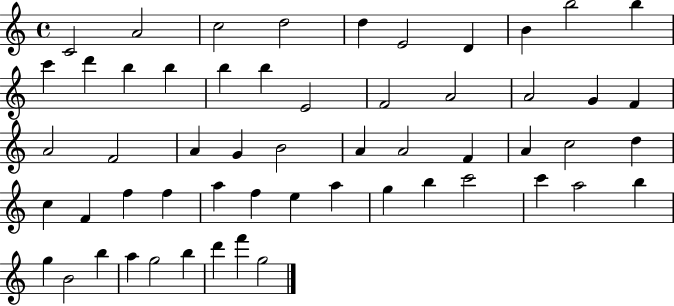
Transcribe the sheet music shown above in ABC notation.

X:1
T:
M:C
L:1/8
K:C
C4 A4 | c4 d4 | d2 E4 D2 | B2 b4 b2 |
c'2 d'2 b2 b2 | b2 b2 E4 | F4 A4 | A4 G2 F2 |
A4 F4 | A2 G2 B4 | A2 A4 F2 | A2 c4 d2 |
c2 F2 f2 f2 | a2 f2 e2 a2 | g2 b2 c'4 | c'2 a4 b2 |
g2 B4 b2 | a2 g4 b2 | d'2 f'2 g4 |]